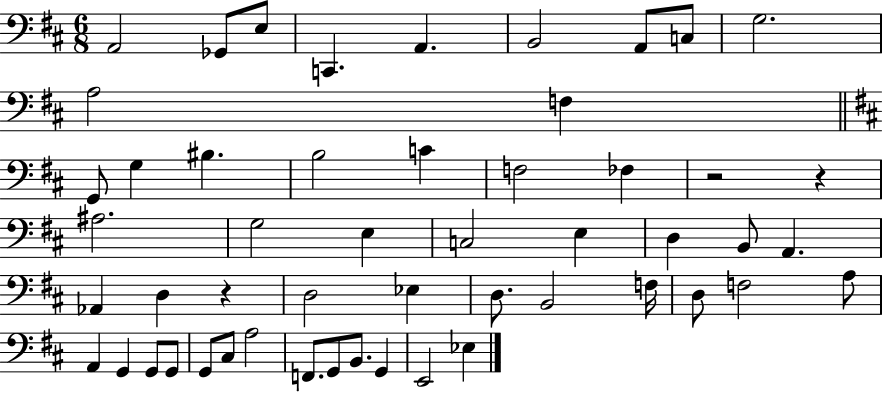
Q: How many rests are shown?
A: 3